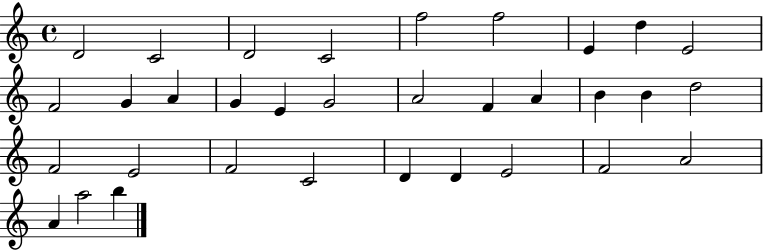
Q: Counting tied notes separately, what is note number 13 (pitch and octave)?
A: G4